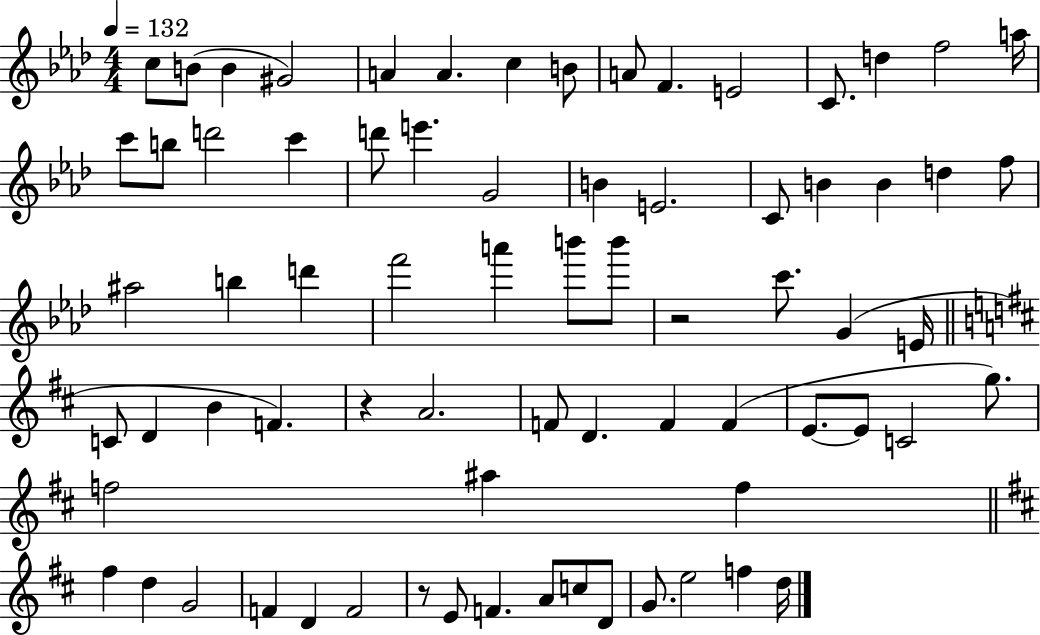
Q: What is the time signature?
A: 4/4